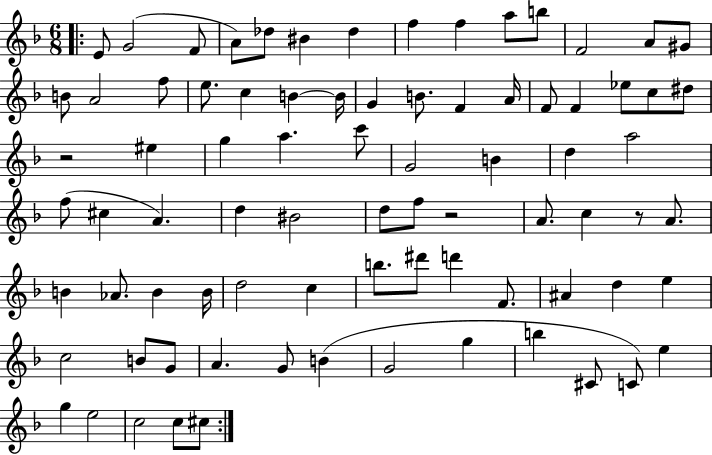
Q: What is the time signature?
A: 6/8